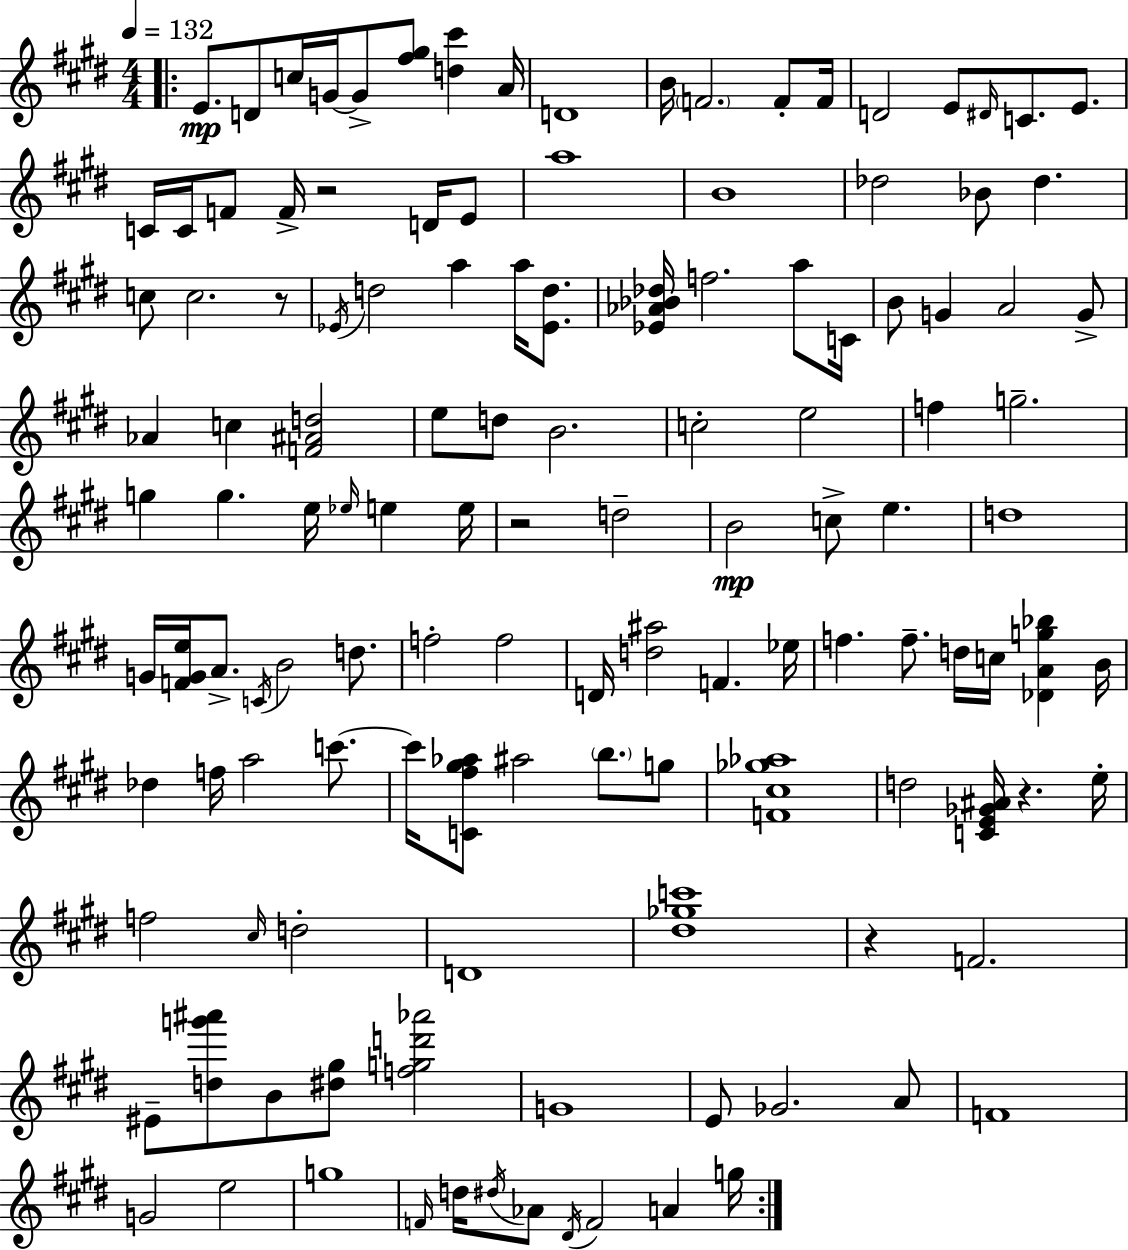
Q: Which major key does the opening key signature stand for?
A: E major